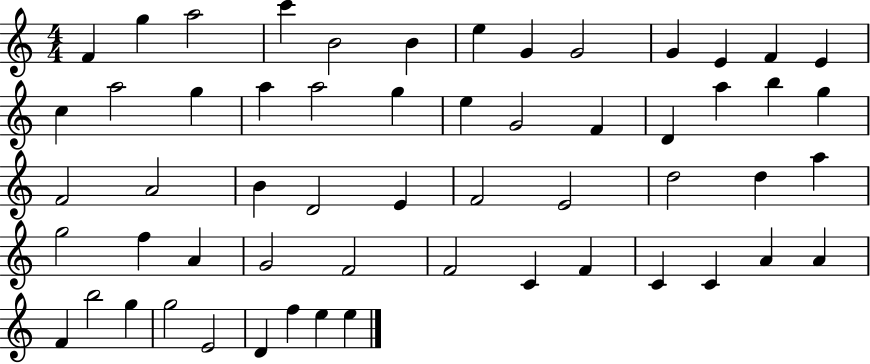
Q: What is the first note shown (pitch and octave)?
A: F4